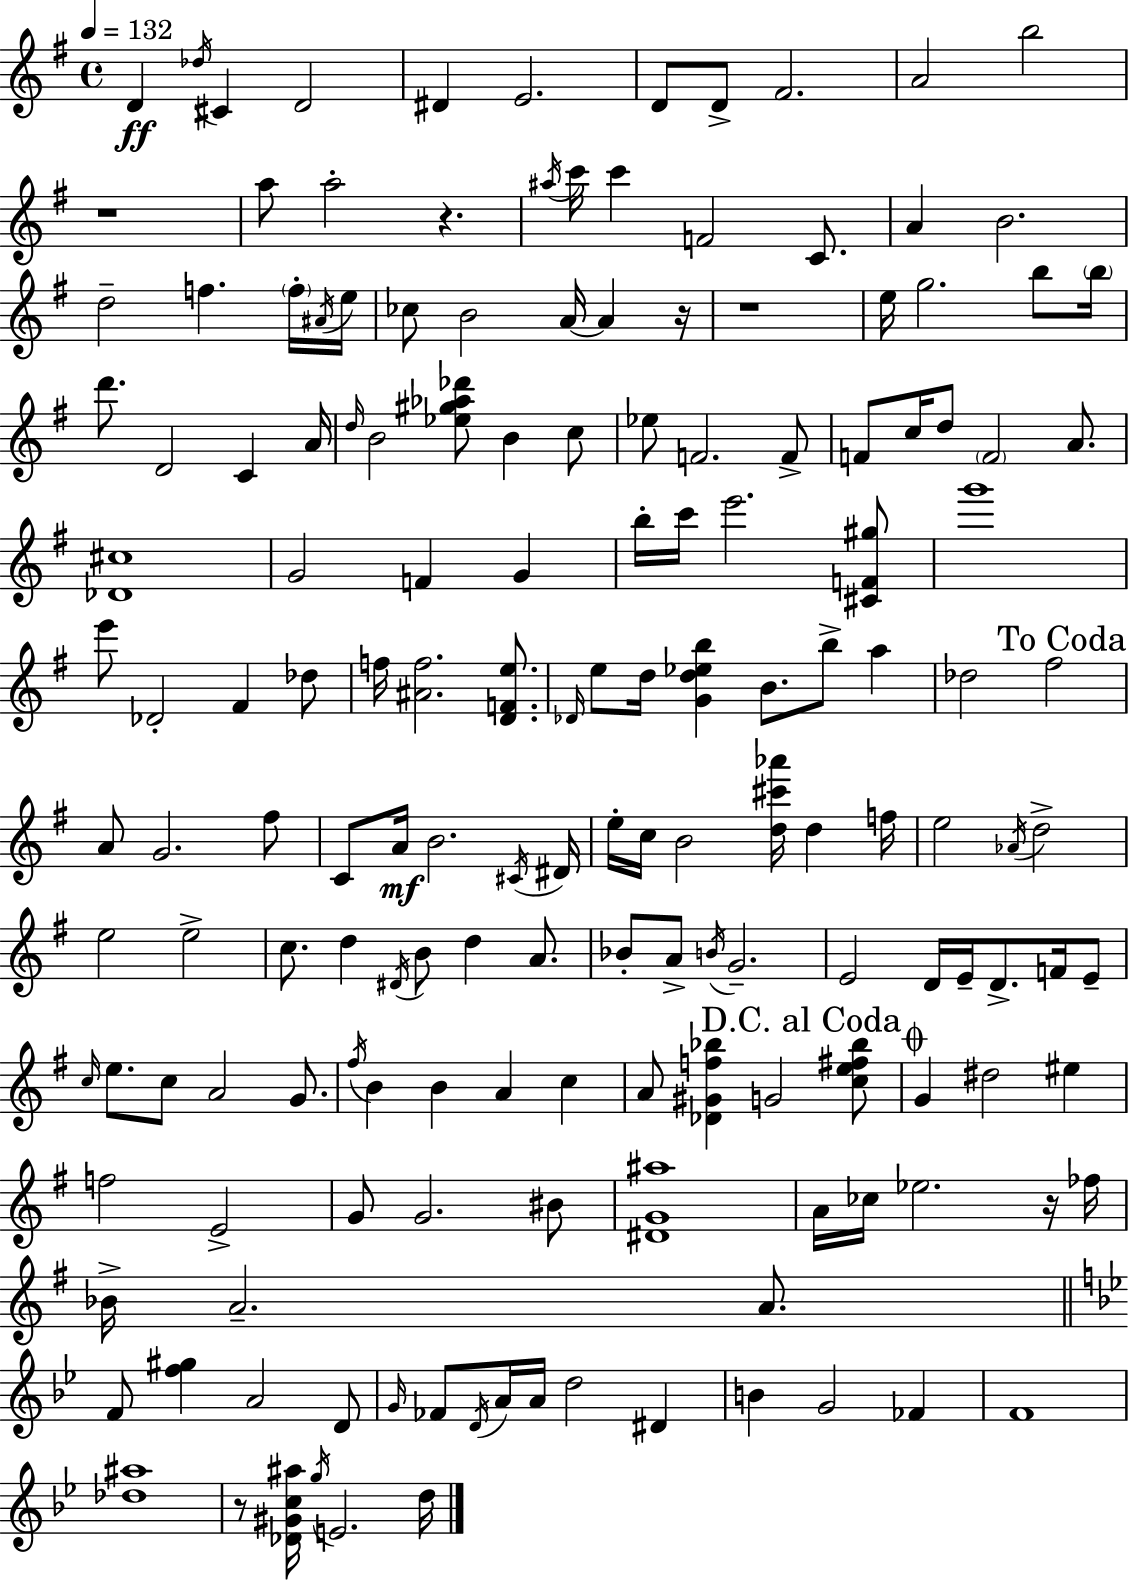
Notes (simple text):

D4/q {Db5/s} C#4/q D4/h D#4/q E4/h. D4/e D4/e F#4/h. A4/h B5/h R/w A5/e A5/h R/q. {A#5/s} C6/s C6/q F4/h C4/e. A4/q B4/h. D5/h F5/q. F5/s {A#4/s} E5/s Cb5/e B4/h A4/s A4/q R/s R/w E5/s G5/h. B5/e B5/s D6/e. D4/h C4/q A4/s {D5/s} B4/h [Eb5,G#5,Ab5,Db6]/e B4/q C5/e Eb5/e F4/h. F4/e F4/e C5/s D5/e F4/h A4/e. [Db4,C#5]/w G4/h F4/q G4/q B5/s C6/s E6/h. [C#4,F4,G#5]/e G6/w E6/e Db4/h F#4/q Db5/e F5/s [A#4,F5]/h. [D4,F4,E5]/e. {Db4/s} E5/e D5/s [G4,D5,Eb5,B5]/q B4/e. B5/e A5/q Db5/h F#5/h A4/e G4/h. F#5/e C4/e A4/s B4/h. {C#4/s} D#4/s E5/s C5/s B4/h [D5,C#6,Ab6]/s D5/q F5/s E5/h {Ab4/s} D5/h E5/h E5/h C5/e. D5/q {D#4/s} B4/e D5/q A4/e. Bb4/e A4/e {B4/s} G4/h. E4/h D4/s E4/s D4/e. F4/s E4/e {C5/s} E5/e. C5/e A4/h G4/e. {F#5/s} B4/q B4/q A4/q C5/q A4/e [Db4,G#4,F5,Bb5]/q G4/h [C5,E5,F#5,Bb5]/e G4/q D#5/h E#5/q F5/h E4/h G4/e G4/h. B#4/e [D#4,G4,A#5]/w A4/s Cb5/s Eb5/h. R/s Fb5/s Bb4/s A4/h. A4/e. F4/e [F5,G#5]/q A4/h D4/e {G4/s} Fb4/e {D4/s} A4/s A4/s D5/h D#4/q B4/q G4/h Fb4/q F4/w [Db5,A#5]/w R/e [Db4,G#4,C5,A#5]/s {G5/s} E4/h. D5/s